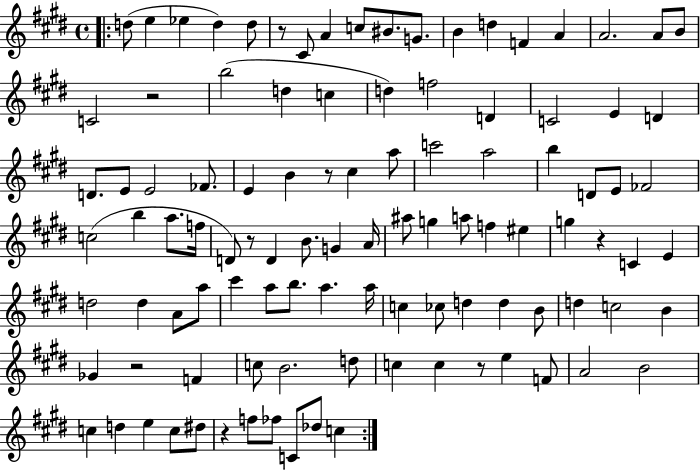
{
  \clef treble
  \time 4/4
  \defaultTimeSignature
  \key e \major
  \repeat volta 2 { \bar ".|:" d''8( e''4 ees''4 d''4) d''8 | r8 cis'8 a'4 c''8 bis'8. g'8. | b'4 d''4 f'4 a'4 | a'2. a'8 b'8 | \break c'2 r2 | b''2( d''4 c''4 | d''4) f''2 d'4 | c'2 e'4 d'4 | \break d'8. e'8 e'2 fes'8. | e'4 b'4 r8 cis''4 a''8 | c'''2 a''2 | b''4 d'8 e'8 fes'2 | \break c''2( b''4 a''8. f''16 | d'8) r8 d'4 b'8. g'4 a'16 | ais''8 g''4 a''8 f''4 eis''4 | g''4 r4 c'4 e'4 | \break d''2 d''4 a'8 a''8 | cis'''4 a''8 b''8. a''4. a''16 | c''4 ces''8 d''4 d''4 b'8 | d''4 c''2 b'4 | \break ges'4 r2 f'4 | c''8 b'2. d''8 | c''4 c''4 r8 e''4 f'8 | a'2 b'2 | \break c''4 d''4 e''4 c''8 dis''8 | r4 f''8 fes''8 c'8 des''8 c''4 | }
}